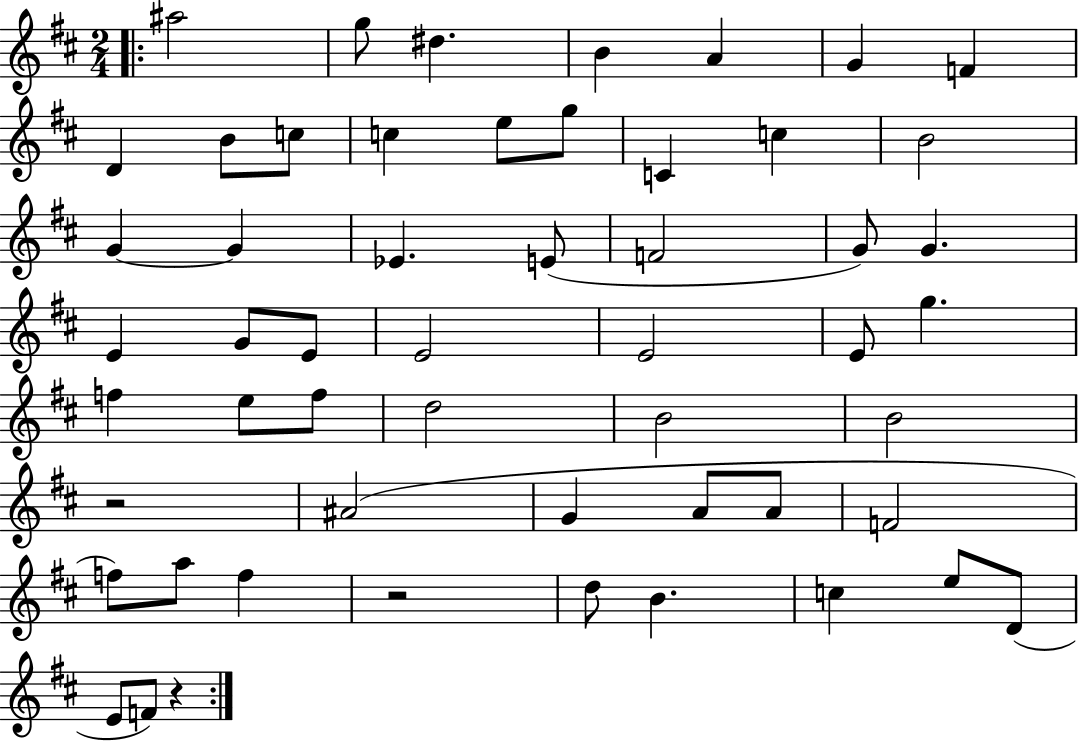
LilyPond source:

{
  \clef treble
  \numericTimeSignature
  \time 2/4
  \key d \major
  \repeat volta 2 { \bar ".|:" ais''2 | g''8 dis''4. | b'4 a'4 | g'4 f'4 | \break d'4 b'8 c''8 | c''4 e''8 g''8 | c'4 c''4 | b'2 | \break g'4~ g'4 | ees'4. e'8( | f'2 | g'8) g'4. | \break e'4 g'8 e'8 | e'2 | e'2 | e'8 g''4. | \break f''4 e''8 f''8 | d''2 | b'2 | b'2 | \break r2 | ais'2( | g'4 a'8 a'8 | f'2 | \break f''8) a''8 f''4 | r2 | d''8 b'4. | c''4 e''8 d'8( | \break e'8 f'8) r4 | }
}